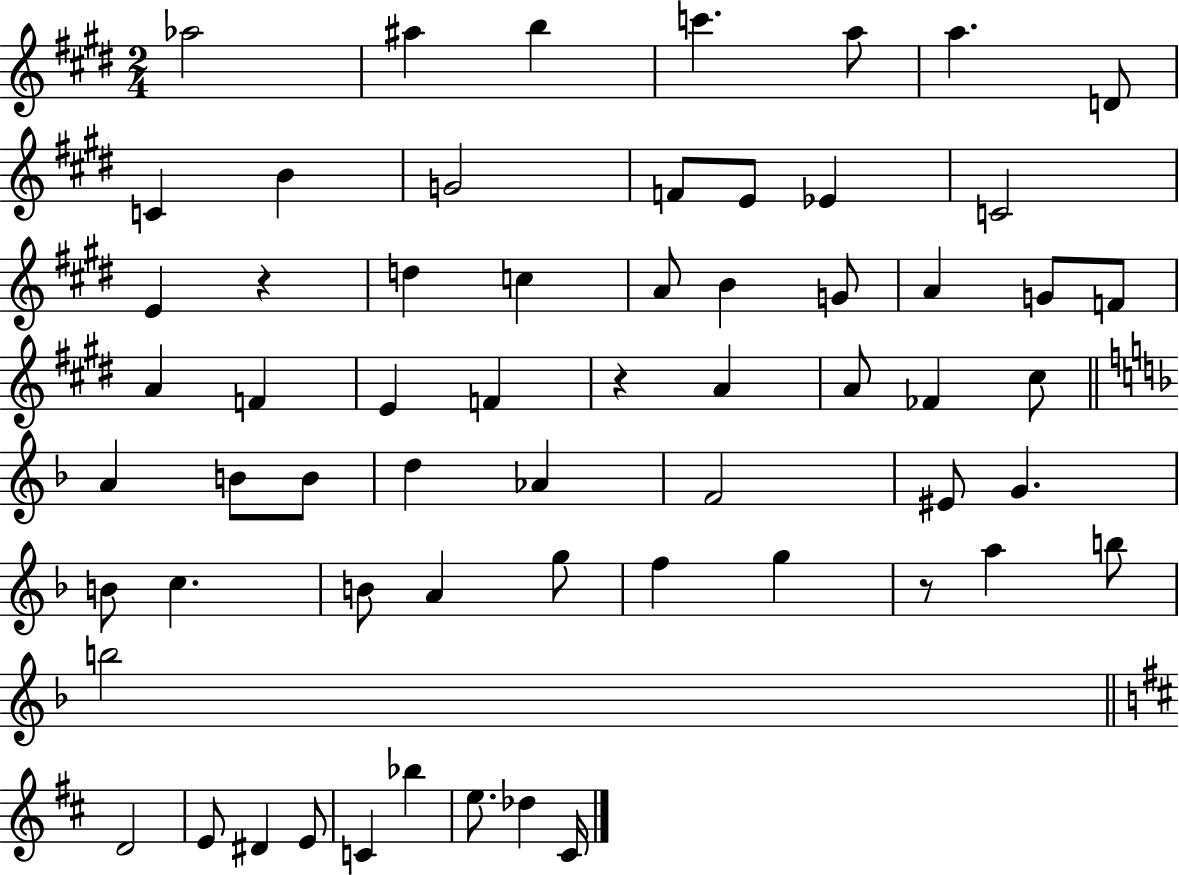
Ab5/h A#5/q B5/q C6/q. A5/e A5/q. D4/e C4/q B4/q G4/h F4/e E4/e Eb4/q C4/h E4/q R/q D5/q C5/q A4/e B4/q G4/e A4/q G4/e F4/e A4/q F4/q E4/q F4/q R/q A4/q A4/e Fb4/q C#5/e A4/q B4/e B4/e D5/q Ab4/q F4/h E#4/e G4/q. B4/e C5/q. B4/e A4/q G5/e F5/q G5/q R/e A5/q B5/e B5/h D4/h E4/e D#4/q E4/e C4/q Bb5/q E5/e. Db5/q C#4/s